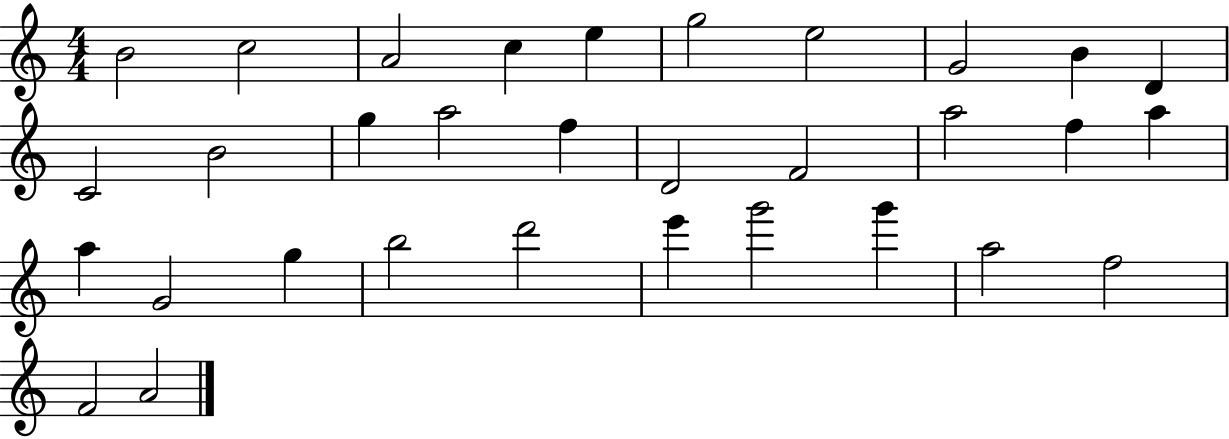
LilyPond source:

{
  \clef treble
  \numericTimeSignature
  \time 4/4
  \key c \major
  b'2 c''2 | a'2 c''4 e''4 | g''2 e''2 | g'2 b'4 d'4 | \break c'2 b'2 | g''4 a''2 f''4 | d'2 f'2 | a''2 f''4 a''4 | \break a''4 g'2 g''4 | b''2 d'''2 | e'''4 g'''2 g'''4 | a''2 f''2 | \break f'2 a'2 | \bar "|."
}